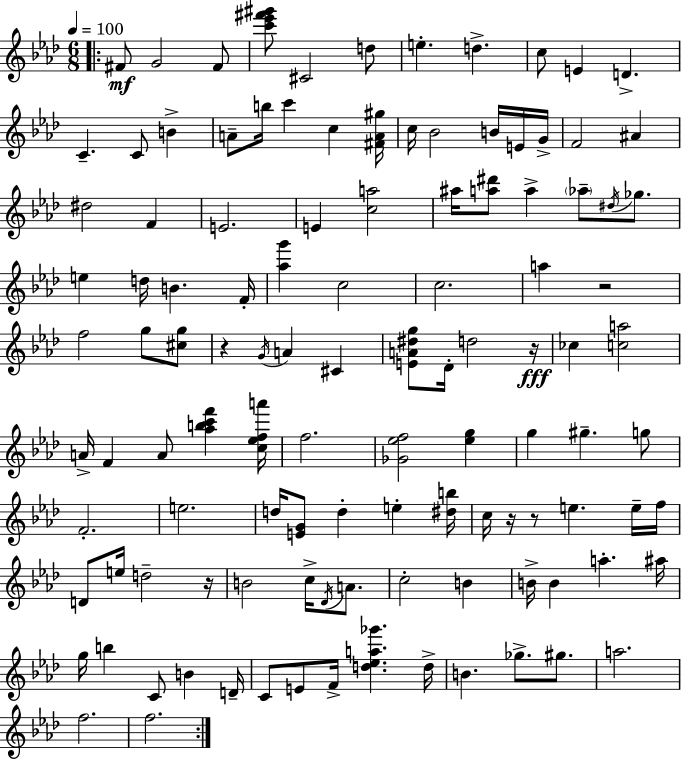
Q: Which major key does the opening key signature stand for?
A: Ab major